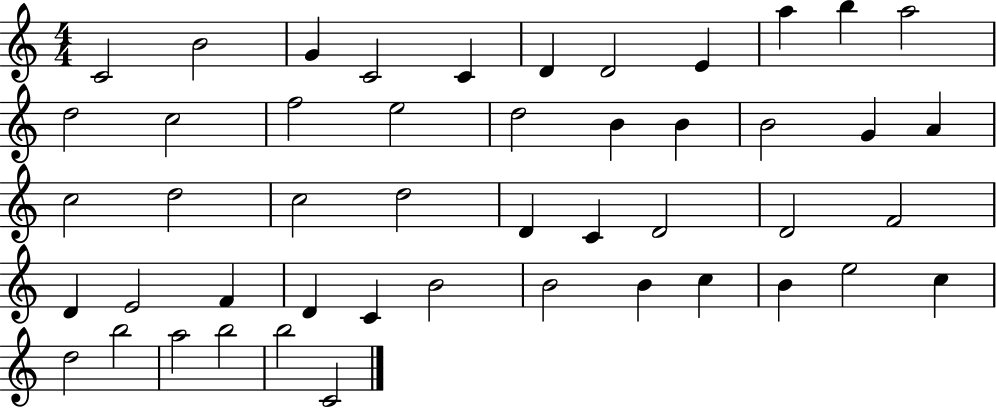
C4/h B4/h G4/q C4/h C4/q D4/q D4/h E4/q A5/q B5/q A5/h D5/h C5/h F5/h E5/h D5/h B4/q B4/q B4/h G4/q A4/q C5/h D5/h C5/h D5/h D4/q C4/q D4/h D4/h F4/h D4/q E4/h F4/q D4/q C4/q B4/h B4/h B4/q C5/q B4/q E5/h C5/q D5/h B5/h A5/h B5/h B5/h C4/h